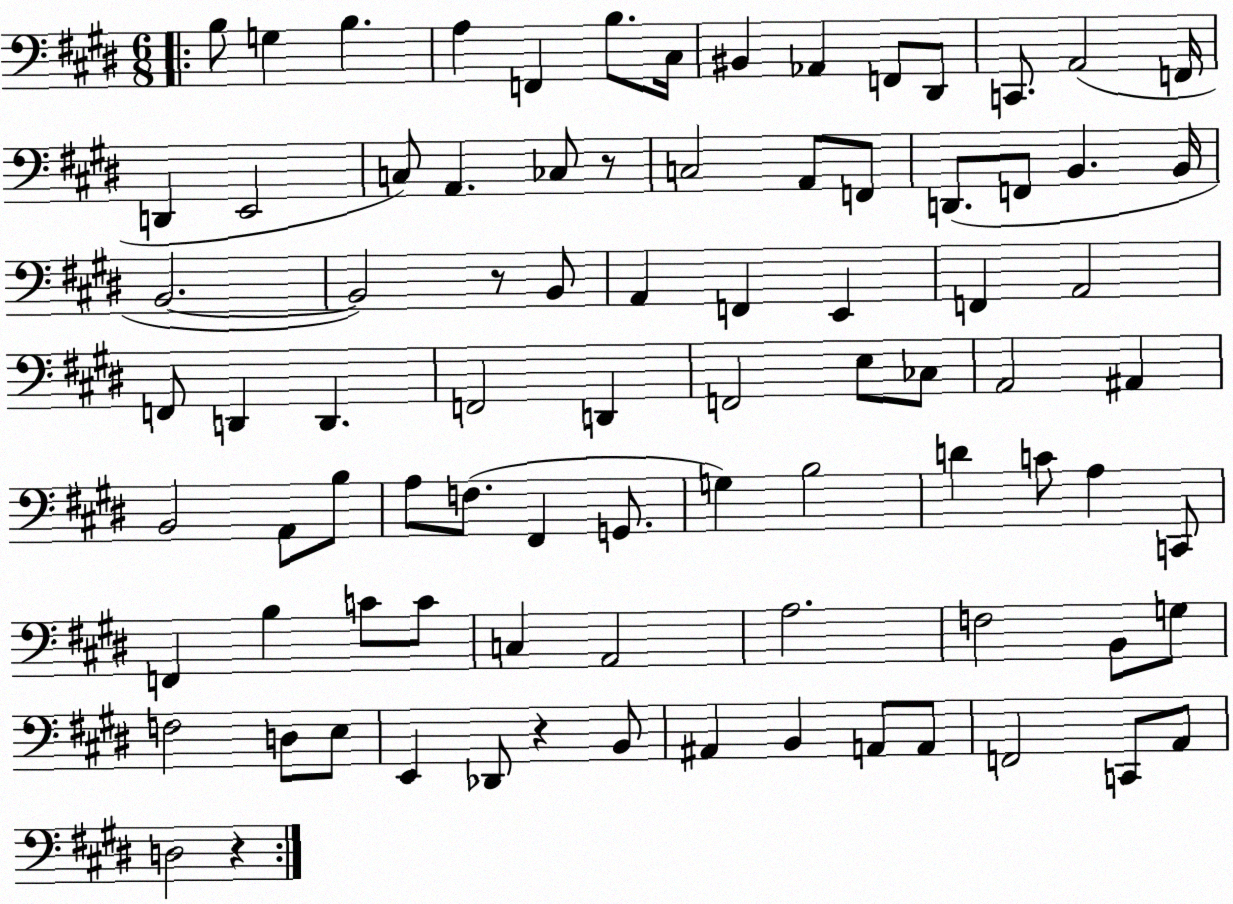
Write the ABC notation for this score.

X:1
T:
M:6/8
L:1/8
K:E clef=bass
|: B, =G,2 B,3 | A,2 =F,,2 B,3/2 C,/2 | ^B,,2 _A,,2 =F,, D,, | =C,,3/2 (A,,4 =F,,/2 |
=D,,2 E,,4 | =C,) A,,3 _C, z | =C,4 A,, =F,, | (=D,,3/2 =F,, B,,3 B,,/2 |
B,,6- | B,,4) z B,, | A,,2 =F,,2 E,,2 | =F,,2 A,,4 |
=F,, =D,,2 =D,,3 | =F,,4 =D,,2 | =F,,4 E, _C, | A,,4 ^A,,2 |
B,,4 A,, B, | A, (=F,3/2 ^F,,2 =G,,3/2 | =G,2) B,4 | =D2 =C A,2 =C,, |
=F,,2 B,2 =C =C | =C,2 A,,4 | A,6 | =F,4 B,, =G, |
=F,4 =D, E, | E,,2 _D,, z2 B,, | ^A,,2 B,,2 =A,, =A,, | =F,,4 =C,, A,, |
=D,4 z2 :|